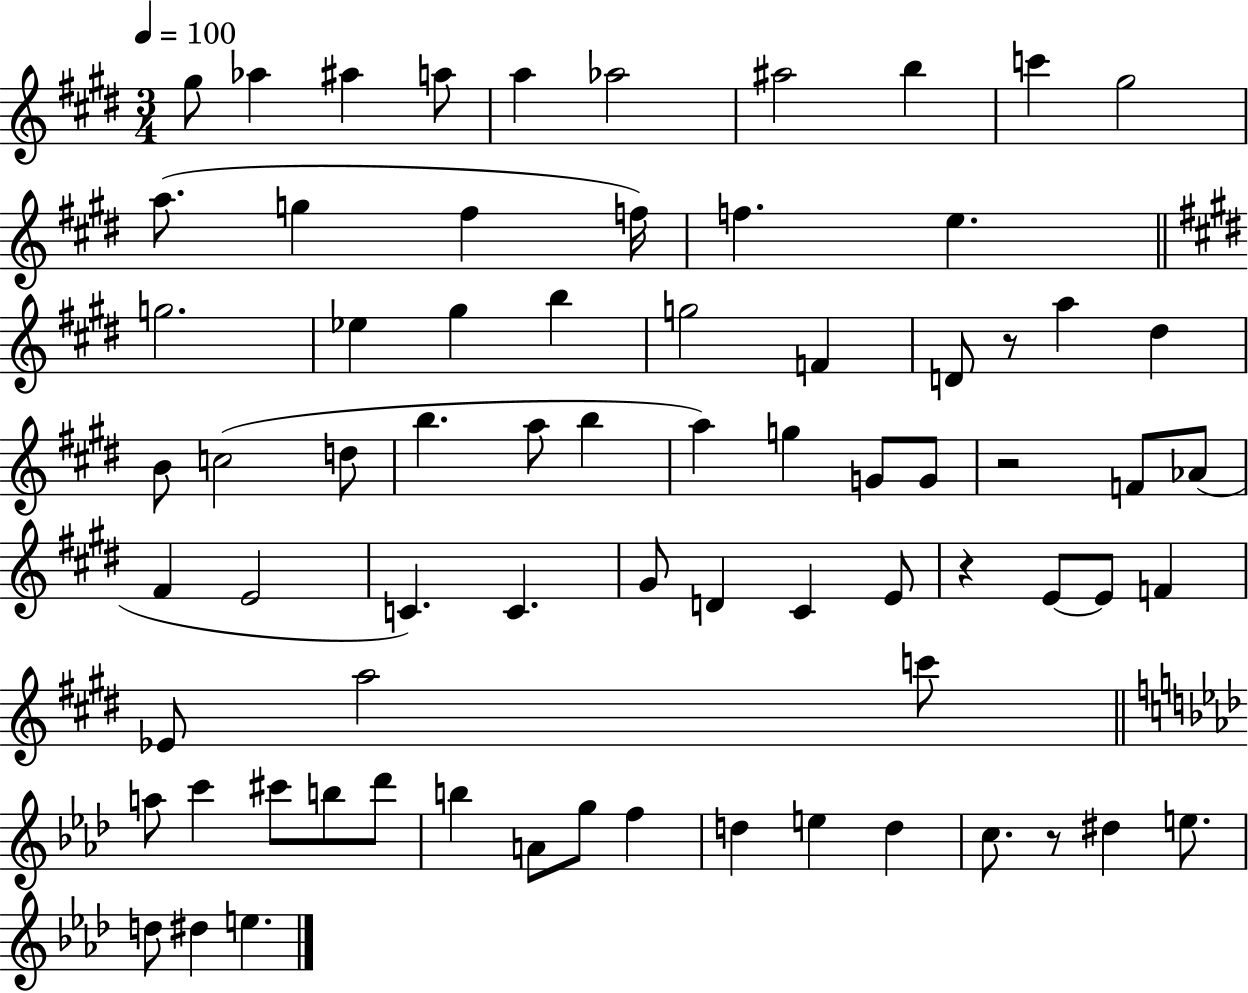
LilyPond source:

{
  \clef treble
  \numericTimeSignature
  \time 3/4
  \key e \major
  \tempo 4 = 100
  gis''8 aes''4 ais''4 a''8 | a''4 aes''2 | ais''2 b''4 | c'''4 gis''2 | \break a''8.( g''4 fis''4 f''16) | f''4. e''4. | \bar "||" \break \key e \major g''2. | ees''4 gis''4 b''4 | g''2 f'4 | d'8 r8 a''4 dis''4 | \break b'8 c''2( d''8 | b''4. a''8 b''4 | a''4) g''4 g'8 g'8 | r2 f'8 aes'8( | \break fis'4 e'2 | c'4.) c'4. | gis'8 d'4 cis'4 e'8 | r4 e'8~ e'8 f'4 | \break ees'8 a''2 c'''8 | \bar "||" \break \key aes \major a''8 c'''4 cis'''8 b''8 des'''8 | b''4 a'8 g''8 f''4 | d''4 e''4 d''4 | c''8. r8 dis''4 e''8. | \break d''8 dis''4 e''4. | \bar "|."
}